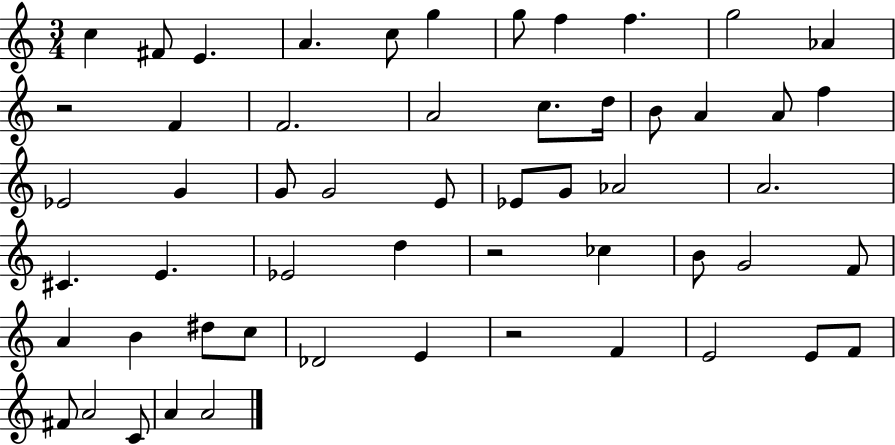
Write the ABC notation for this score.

X:1
T:
M:3/4
L:1/8
K:C
c2 ^F E3 | A3 c g2 | g f2 f3 | g4 _A2 |
z4 F2 | F6 | A4 c3/2 d/2 | B A2 A f2 |
_E4 G2 | G G4 E | _E G _A4 | A6 |
^C3 E3 | _E4 d2 | z4 _c2 | B G4 F |
A2 B2 ^d c | _D4 E2 | z4 F2 | E4 E F |
^F A4 C | A2 A4 |]